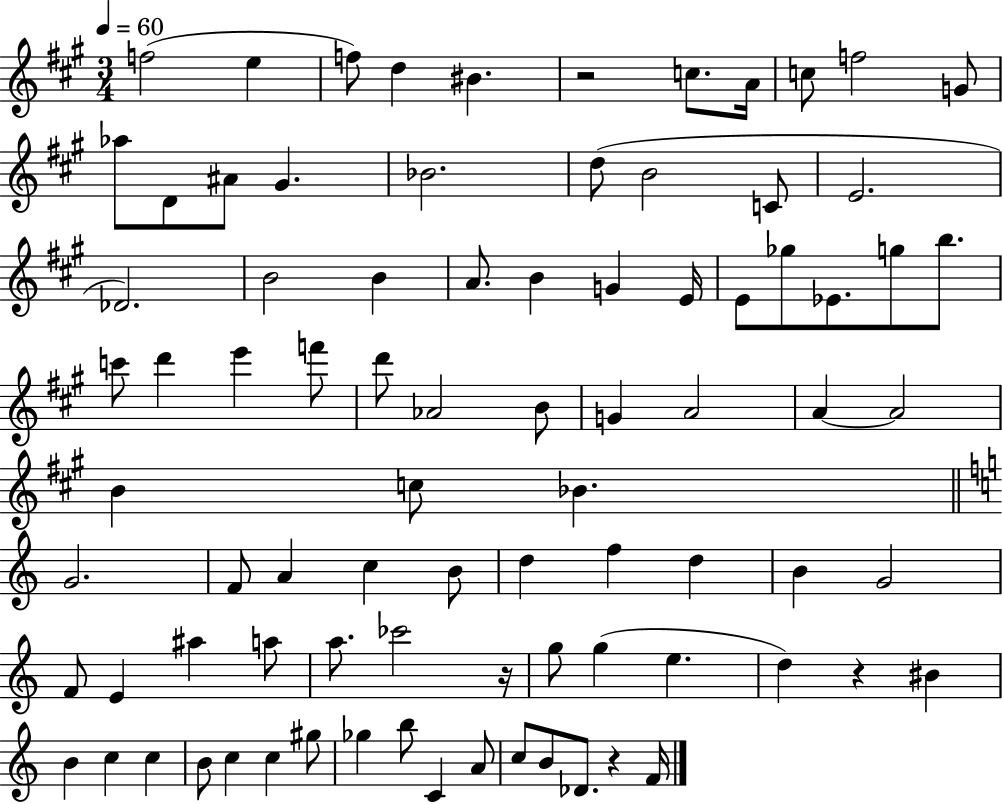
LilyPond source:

{
  \clef treble
  \numericTimeSignature
  \time 3/4
  \key a \major
  \tempo 4 = 60
  f''2( e''4 | f''8) d''4 bis'4. | r2 c''8. a'16 | c''8 f''2 g'8 | \break aes''8 d'8 ais'8 gis'4. | bes'2. | d''8( b'2 c'8 | e'2. | \break des'2.) | b'2 b'4 | a'8. b'4 g'4 e'16 | e'8 ges''8 ees'8. g''8 b''8. | \break c'''8 d'''4 e'''4 f'''8 | d'''8 aes'2 b'8 | g'4 a'2 | a'4~ a'2 | \break b'4 c''8 bes'4. | \bar "||" \break \key a \minor g'2. | f'8 a'4 c''4 b'8 | d''4 f''4 d''4 | b'4 g'2 | \break f'8 e'4 ais''4 a''8 | a''8. ces'''2 r16 | g''8 g''4( e''4. | d''4) r4 bis'4 | \break b'4 c''4 c''4 | b'8 c''4 c''4 gis''8 | ges''4 b''8 c'4 a'8 | c''8 b'8 des'8. r4 f'16 | \break \bar "|."
}